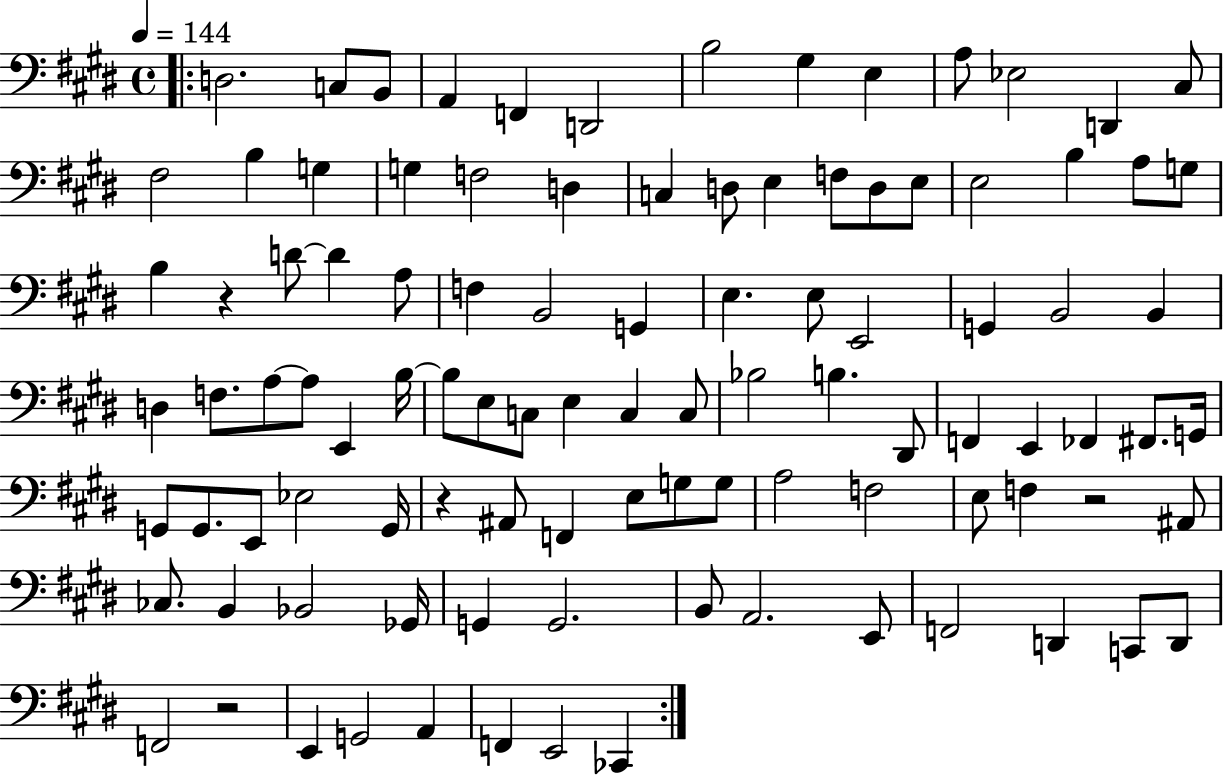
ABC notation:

X:1
T:
M:C
L:1/8
Q:1/4=144
K:E clef=bass
|: =D,6 =C, B,, | A,,2 =F,,2 =D,,4 | B,4 G,2 E,2 | A, _E,4 =D,,2 C, |
F,4 B,2 =G,2 | =G,2 =F,4 =D,2 | =C,2 =D, E,2 =F, =D, E, | E,4 B,2 A, =G, |
B,2 z2 =D- =D2 A, | =F,2 B,,4 =G,,2 | E,3 E, E,,4 | =G,,2 B,,4 B,,2 |
=D,2 =F,3/2 A,- A, E,,2 B,/2- | B, E, =C, E,2 =C,2 =C, | _B,4 =B,3 D,, | =F,,2 E,,2 _F,,2 ^F,,3/2 =G,,/2 |
=G,, =G,,3/2 E,, _E,4 =G,,/2 | z2 ^A,, =F,,2 E, =G, =G, | A,4 =F,4 | E, =F,2 z4 ^A,, |
_C,3/2 B,,2 _B,,4 _G,,/2 | =G,,2 =G,,6 | B,, A,,6 E,, | =F,,4 =D,,2 =C,, =D,, |
=F,,4 z4 | E,,2 =G,,4 A,,2 | =F,,2 E,,4 _C,,2 :|